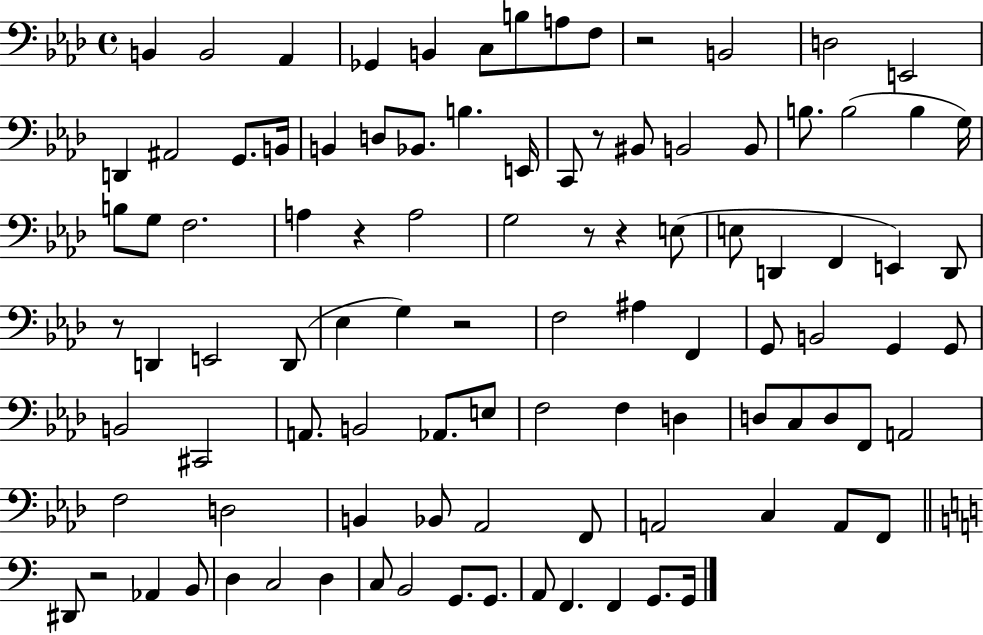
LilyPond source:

{
  \clef bass
  \time 4/4
  \defaultTimeSignature
  \key aes \major
  b,4 b,2 aes,4 | ges,4 b,4 c8 b8 a8 f8 | r2 b,2 | d2 e,2 | \break d,4 ais,2 g,8. b,16 | b,4 d8 bes,8. b4. e,16 | c,8 r8 bis,8 b,2 b,8 | b8. b2( b4 g16) | \break b8 g8 f2. | a4 r4 a2 | g2 r8 r4 e8( | e8 d,4 f,4 e,4) d,8 | \break r8 d,4 e,2 d,8( | ees4 g4) r2 | f2 ais4 f,4 | g,8 b,2 g,4 g,8 | \break b,2 cis,2 | a,8. b,2 aes,8. e8 | f2 f4 d4 | d8 c8 d8 f,8 a,2 | \break f2 d2 | b,4 bes,8 aes,2 f,8 | a,2 c4 a,8 f,8 | \bar "||" \break \key c \major dis,8 r2 aes,4 b,8 | d4 c2 d4 | c8 b,2 g,8. g,8. | a,8 f,4. f,4 g,8. g,16 | \break \bar "|."
}